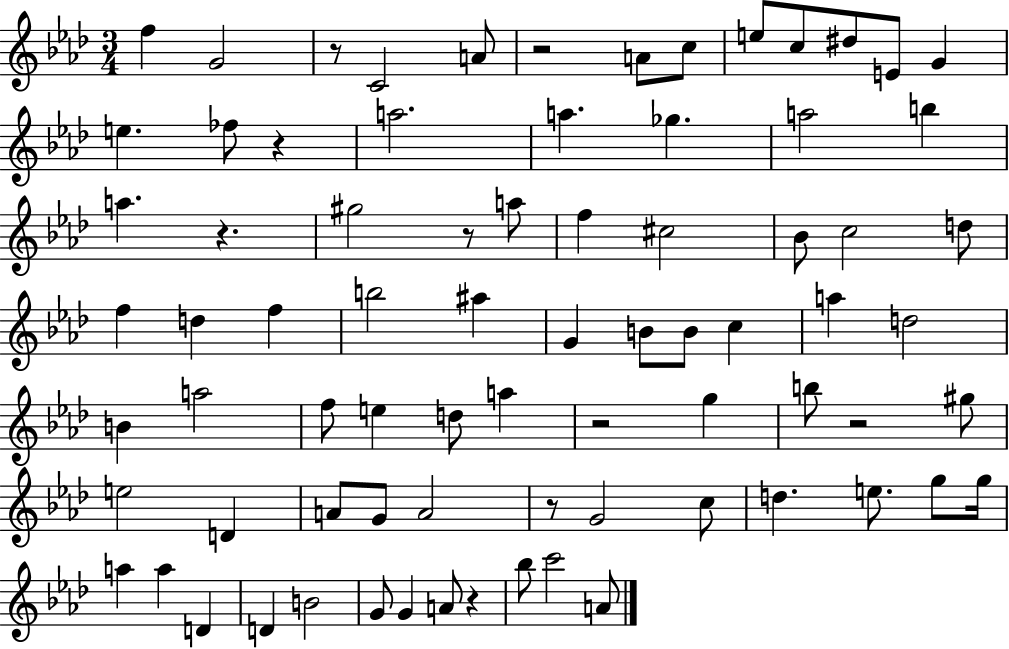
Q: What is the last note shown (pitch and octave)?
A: A4